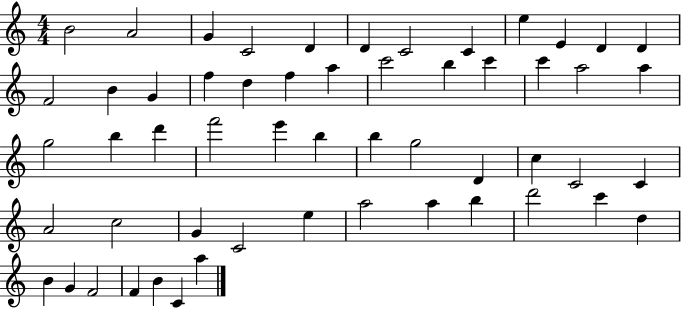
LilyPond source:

{
  \clef treble
  \numericTimeSignature
  \time 4/4
  \key c \major
  b'2 a'2 | g'4 c'2 d'4 | d'4 c'2 c'4 | e''4 e'4 d'4 d'4 | \break f'2 b'4 g'4 | f''4 d''4 f''4 a''4 | c'''2 b''4 c'''4 | c'''4 a''2 a''4 | \break g''2 b''4 d'''4 | f'''2 e'''4 b''4 | b''4 g''2 d'4 | c''4 c'2 c'4 | \break a'2 c''2 | g'4 c'2 e''4 | a''2 a''4 b''4 | d'''2 c'''4 d''4 | \break b'4 g'4 f'2 | f'4 b'4 c'4 a''4 | \bar "|."
}